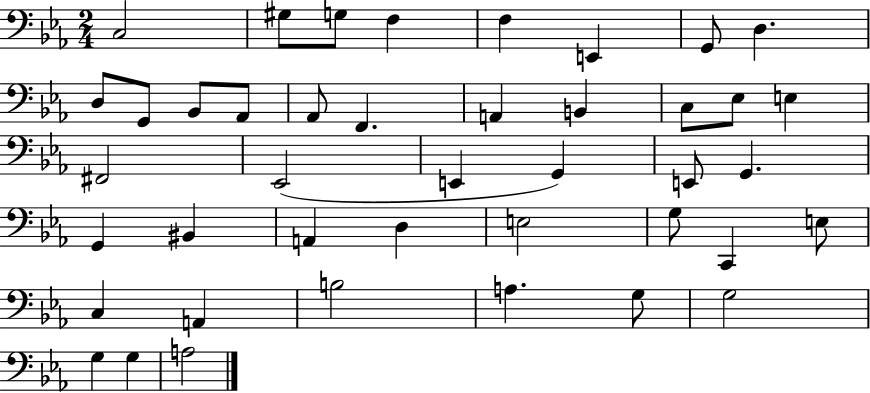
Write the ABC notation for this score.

X:1
T:
M:2/4
L:1/8
K:Eb clef=bass
C,4 | ^G, =G, F,2 | F,2 =E,,2 | G,, D,3 |
D, G,, B,, A,, | A,, F,,3 | =A,,2 =B,,2 | C, E, =E,2 |
^F,,4 | (E,,4 | =E,,2 G,,2) | =E,, G,,3 |
G,,2 ^B,,2 | =A,,2 D,2 | =E,4 | G, C,,2 =E, |
C,2 =A,,2 | =B,4 | =A,3 G, | G,4 |
G,2 G,2 | =A,4 |]